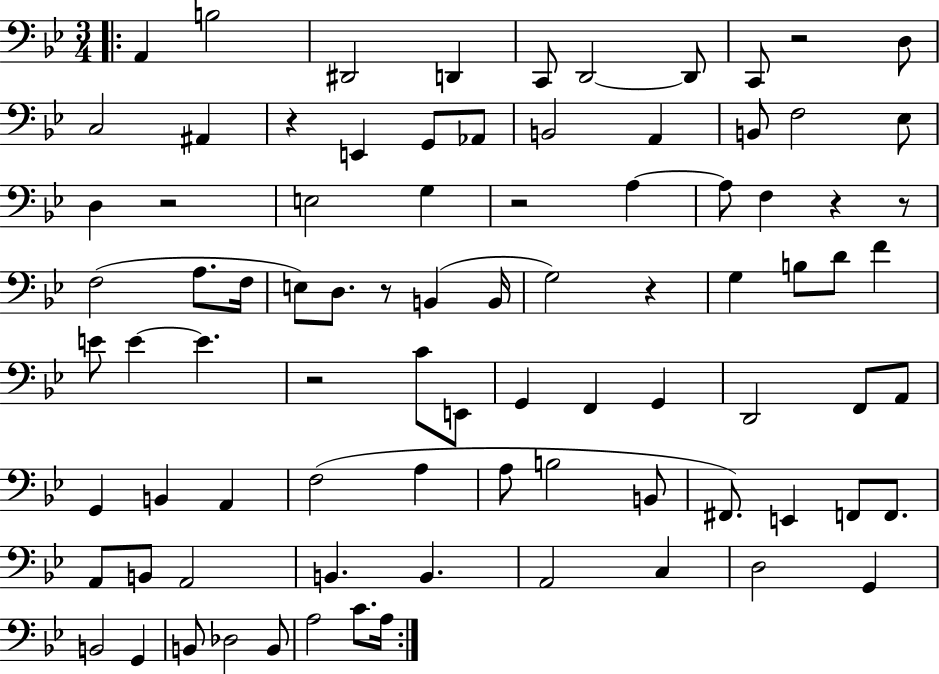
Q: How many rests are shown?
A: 9